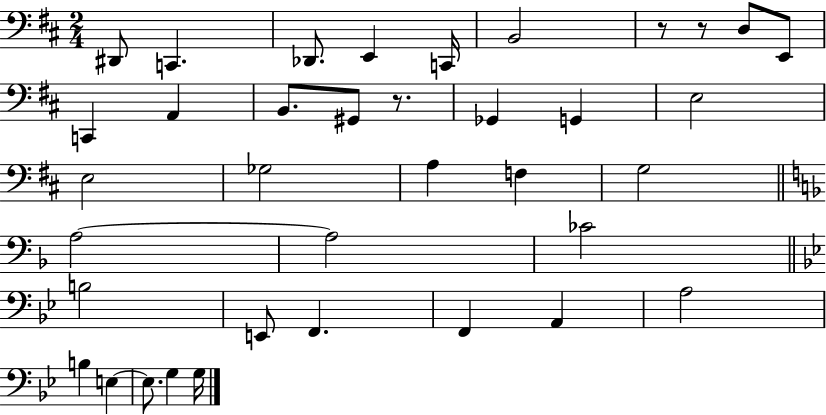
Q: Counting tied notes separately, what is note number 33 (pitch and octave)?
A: G3